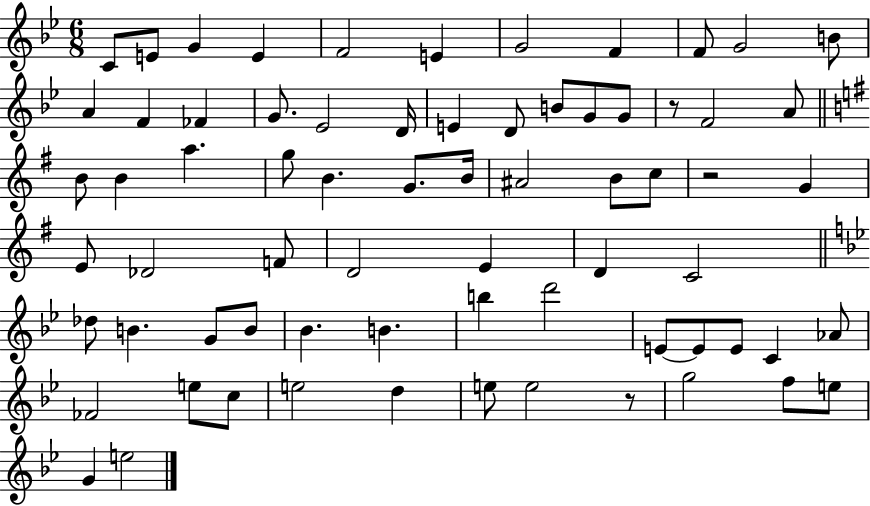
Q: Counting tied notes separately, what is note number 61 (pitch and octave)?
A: E5